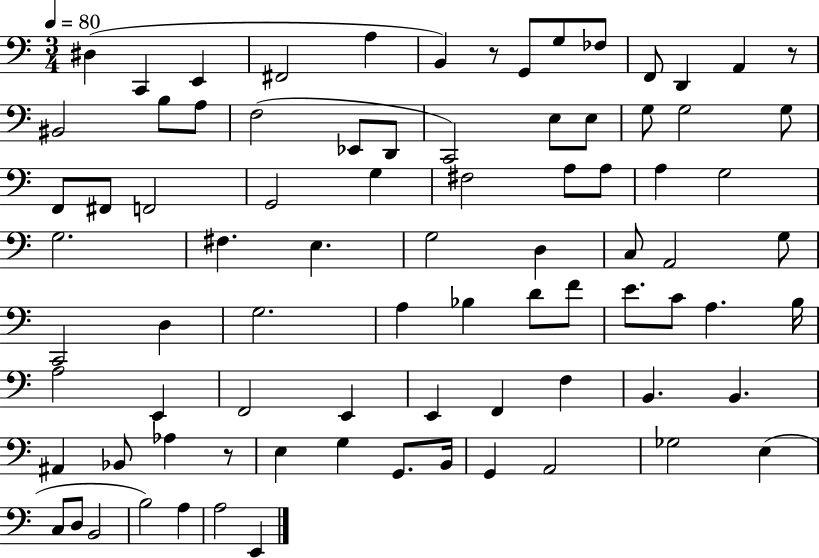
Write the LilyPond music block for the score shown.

{
  \clef bass
  \numericTimeSignature
  \time 3/4
  \key c \major
  \tempo 4 = 80
  dis4( c,4 e,4 | fis,2 a4 | b,4) r8 g,8 g8 fes8 | f,8 d,4 a,4 r8 | \break bis,2 b8 a8 | f2( ees,8 d,8 | c,2) e8 e8 | g8 g2 g8 | \break f,8 fis,8 f,2 | g,2 g4 | fis2 a8 a8 | a4 g2 | \break g2. | fis4. e4. | g2 d4 | c8 a,2 g8 | \break c,2 d4 | g2. | a4 bes4 d'8 f'8 | e'8. c'8 a4. b16 | \break a2 e,4 | f,2 e,4 | e,4 f,4 f4 | b,4. b,4. | \break ais,4 bes,8 aes4 r8 | e4 g4 g,8. b,16 | g,4 a,2 | ges2 e4( | \break c8 d8 b,2 | b2) a4 | a2 e,4 | \bar "|."
}